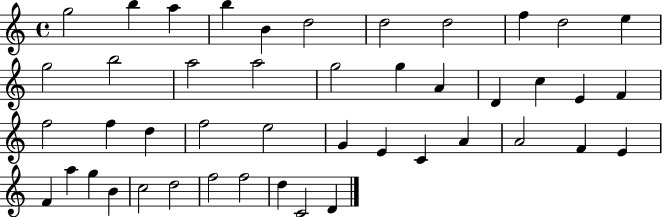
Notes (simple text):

G5/h B5/q A5/q B5/q B4/q D5/h D5/h D5/h F5/q D5/h E5/q G5/h B5/h A5/h A5/h G5/h G5/q A4/q D4/q C5/q E4/q F4/q F5/h F5/q D5/q F5/h E5/h G4/q E4/q C4/q A4/q A4/h F4/q E4/q F4/q A5/q G5/q B4/q C5/h D5/h F5/h F5/h D5/q C4/h D4/q